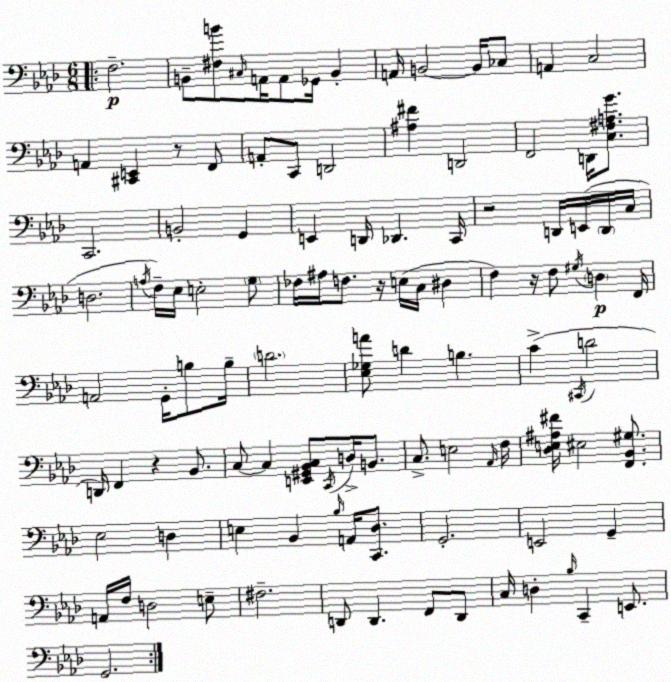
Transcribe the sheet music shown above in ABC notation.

X:1
T:
M:6/8
L:1/8
K:Ab clef=bass
|: !p!!tenuto!F,6 | !tenuto!=B,, [^F,=B] {^C,/2} =A,,/2 =A,, _G,,/2 .=B,,2 | =A,,/2 =B,,4- =B,,/2 _C, | =A,,2 C,4 |
=A,,2 [^C,,=E,,]2 z F,, | .=A,, C,, =D,,4 | [^A,^F]2 =D,,4 | F,,4 =D,,/2 [C,^F,=A,G]3/2 |
C,,6 | .=B,,4 G,,2 | =E,,2 =D,,/2 _D,,3 C,,/2 | z4 =D,,/2 (=E,,/2 =D,,/2 C,/2 |
=D,6 | {/=A,/2} !tenuto!F,/2) E,/2 .=E,4 G, | _F,/2 ^A,/2 =F,3/2 z/2 (=E,/2 C,/2 ^D,2 | F,2) z/2 F, {/^G,/2} !p!=D,2 F,,/2 |
=A,,4 .G,,/2 =B, !tenuto!=B,/2 | =D6 | [E,_G,=A] =D2 =B,3 | (!accent!C2 {/^C,,/2} =D4 |
=D,,/2) F,,2 z2 B,,3/2 | C,- C,2 [=E,,^G,,B,,C,] {/C,,/2} !accent!=D,/2 =B,,3/2 | !accent!C,3/2 =E,4 {A,,/2} F,/2 | [D,=E,^A,^F]/2 ^E,4 [=F,,B,,^G,]3/2 |
E,4 =D,2 | =E,2 B,,2 {B,/2} =A,,/2 [C,,D,]3/2 | .G,,6 | =E,,4 !tenuto!G,,2 |
=A,,/2 F,/2 =D,4 !tenuto!=E, | !tenuto!^F,6 | =D,, =D,,3 F,, =D,, | C,/2 .=D,2 {B,/2} !tenuto!C,,2 =E,,3/2 |
G,,6 :|